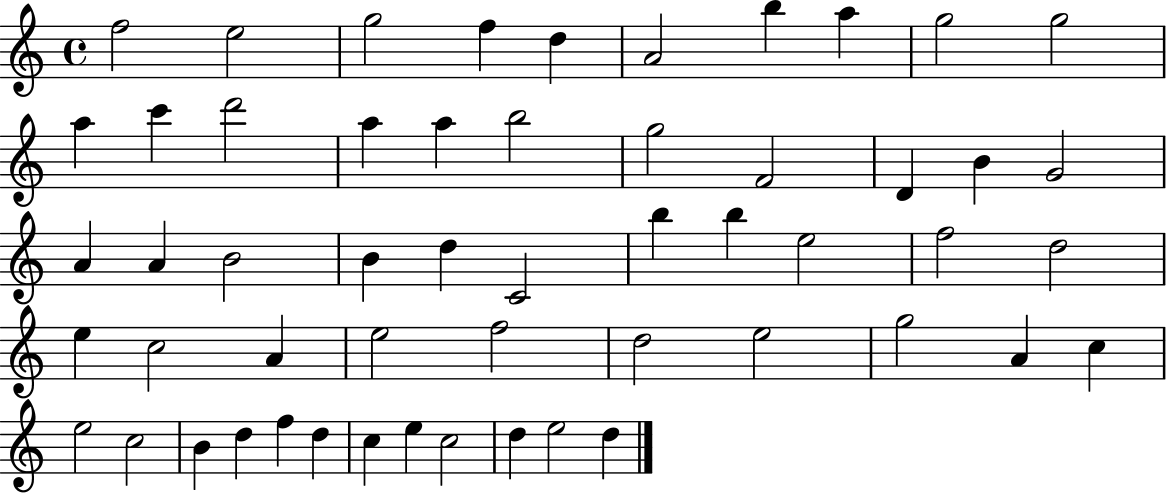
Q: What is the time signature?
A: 4/4